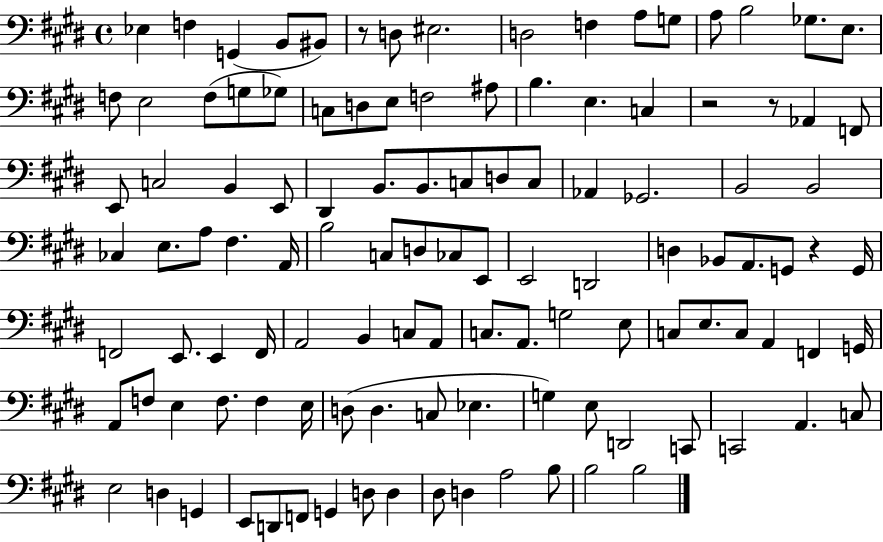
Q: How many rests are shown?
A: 4